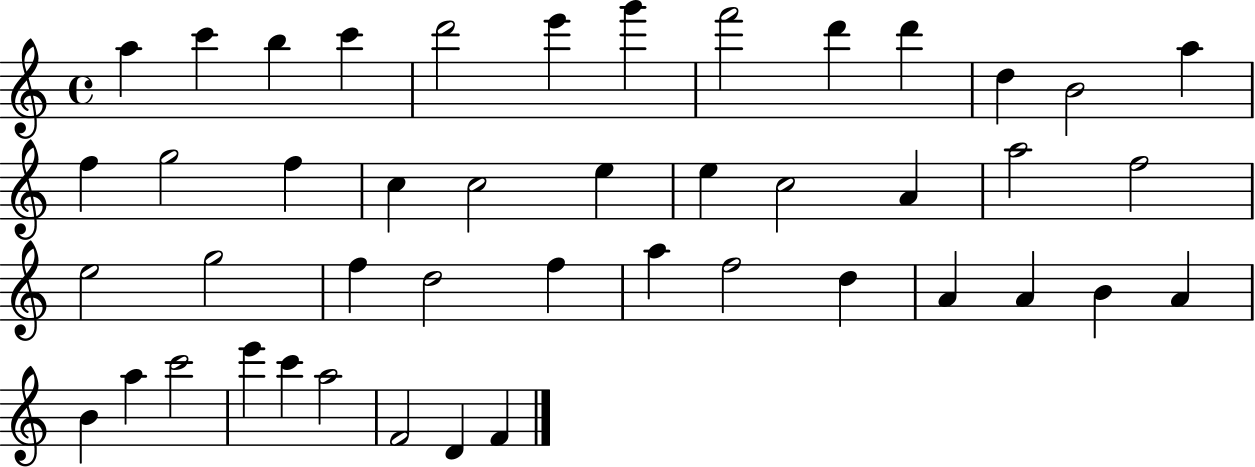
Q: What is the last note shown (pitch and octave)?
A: F4